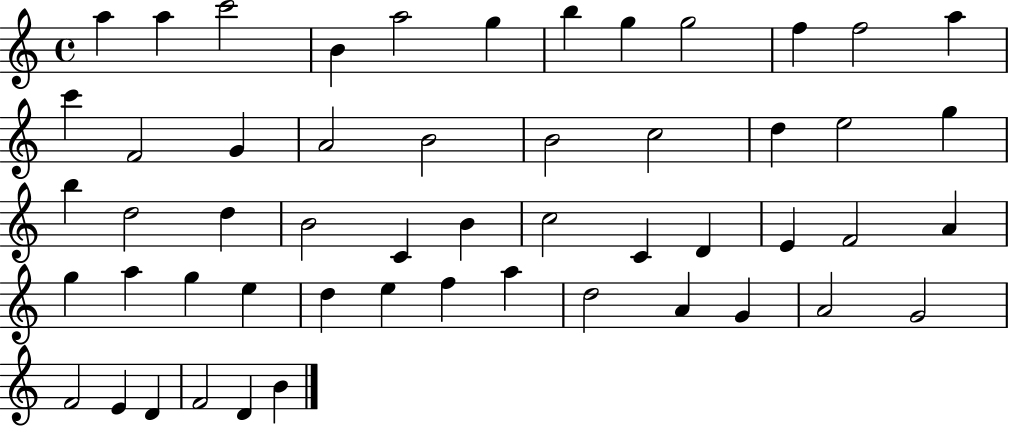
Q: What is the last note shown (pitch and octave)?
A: B4